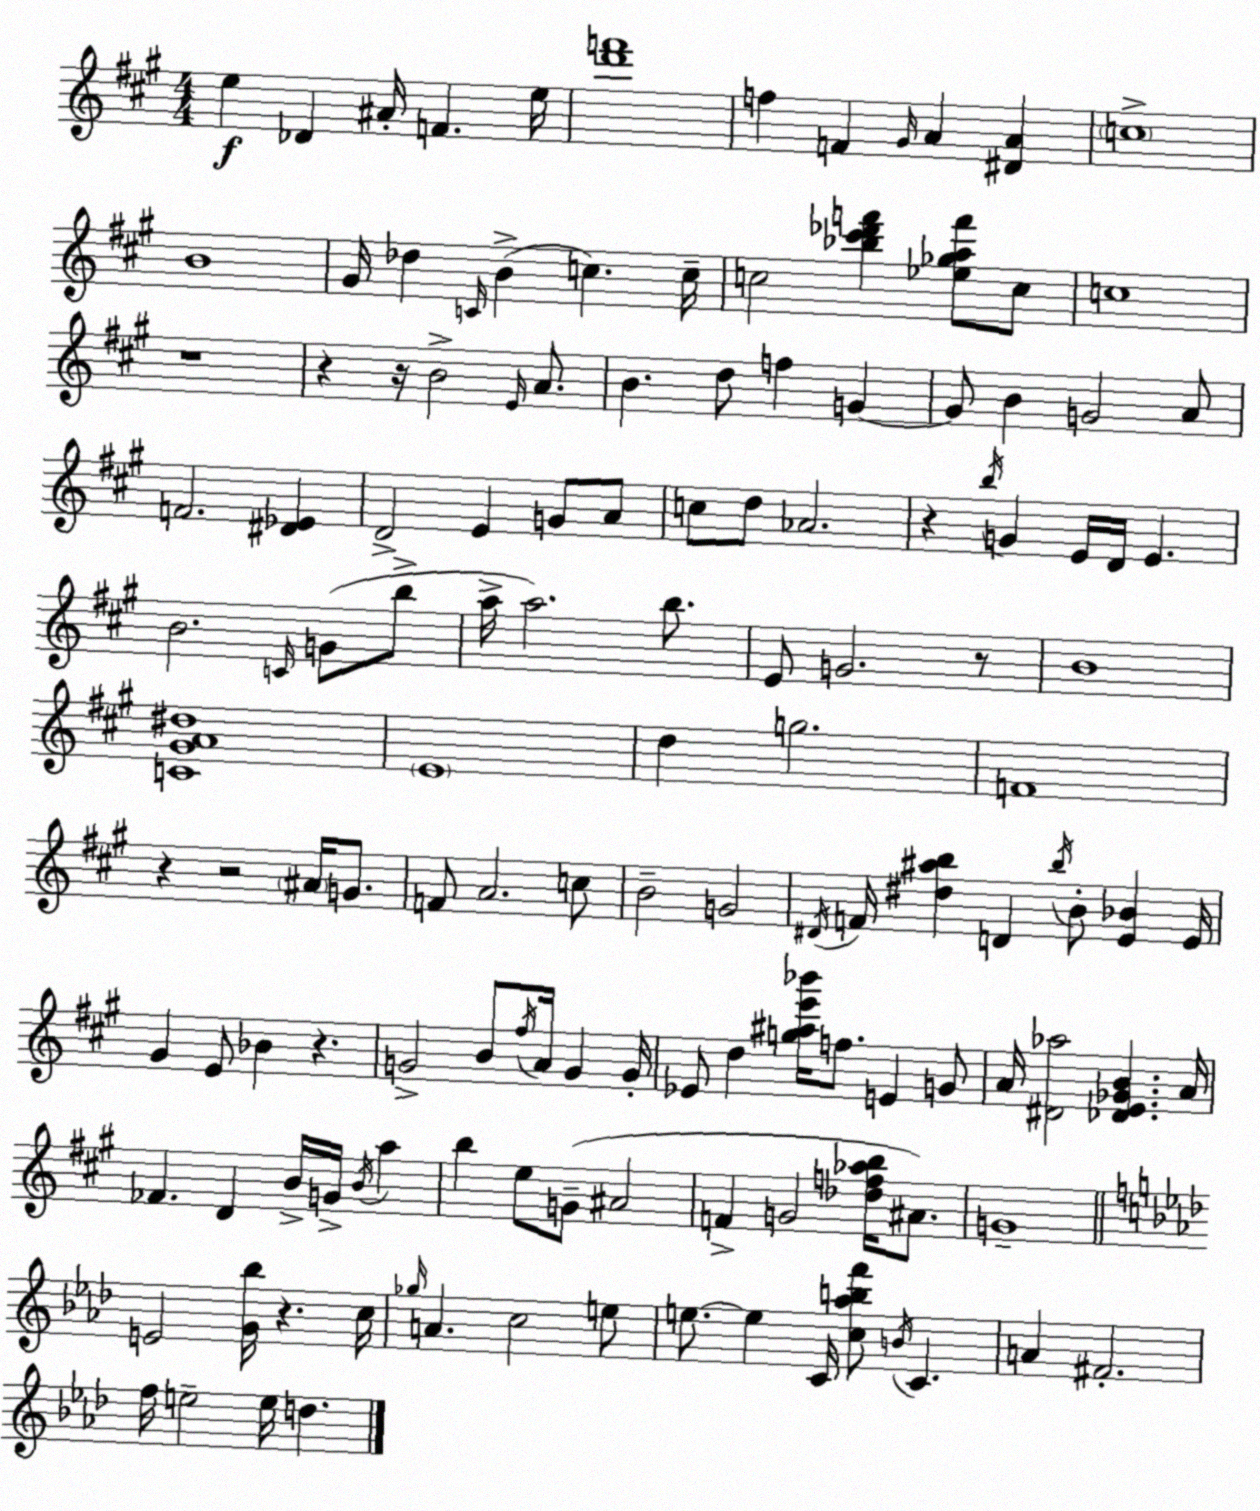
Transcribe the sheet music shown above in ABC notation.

X:1
T:
M:4/4
L:1/8
K:A
!f!e2 _D2 .^A/2 =F3 e/2 | [d'=f']8 | =f2 =F2 {G/2} A2 [^DA]2 | !accent!=c8 |
B8 | G/2 _d2 {=C/2} (!accent!B2 =c3) !tenuto!=c/2 | =c4 [_b^c'_d'=f']2 [_e_ga=f'] =c | =c8 |
z8 | z2 z/2 !accent!B4 {E/2} A3/2 | B3 d =f2 =G2- | =G B2 =G4 A |
=F6 [^D_E]2 | !accent!D4 E2 =G A | =c d _A6 | z2 {/b/2} =G2 E/2 D/2 E3 |
B6 {=C/2} (=G !accent!b | !accent!a/2 a6) b3/2 | E =G6 z | B8 |
[=CGA^d]8 | E8 | d2 =g6 | =F8 |
z2 z4 ^A/2 =G3/2 | =F A6 =c | !tenuto!B4 =G4 | {/^D/2} =F/2 [^d^ab]2 =D2 {/b/2} .B [E_B]2 E/2 |
G2 E _B2 z3 | !accent!=G4 B {/f/2} A/2 =G2 .=G/2 | _E d2 [=g^a=e'_b']/2 =f3/2 =E2 =G | A/2 [^D_a]4 [_DE_GB]3 =A/2 |
_F3 D2 !accent!B/2 !accent!=G/2 {/B/2} a2 | b2 e (!tenuto!=G ^A4 | !accent!=F2 =G4 [_d=f_ab]/2 ^A3/2) | !tenuto!=G8 ||
K:Ab
=E4 [Gb]/2 z3 c/2 | {_g/2} =A3 c4 =e | =e3/2- =e2 C/2 [ca=bf'] {/=B/2} C3 | =A2 .^F6 |
f/2 !tenuto!=e4 =e/2 =d3 |]